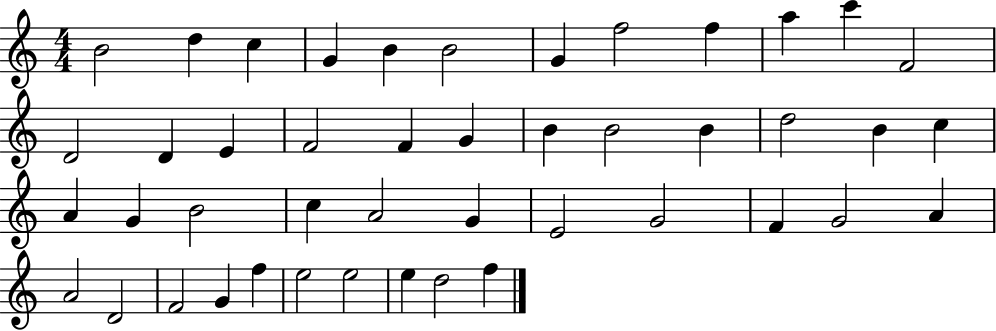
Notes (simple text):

B4/h D5/q C5/q G4/q B4/q B4/h G4/q F5/h F5/q A5/q C6/q F4/h D4/h D4/q E4/q F4/h F4/q G4/q B4/q B4/h B4/q D5/h B4/q C5/q A4/q G4/q B4/h C5/q A4/h G4/q E4/h G4/h F4/q G4/h A4/q A4/h D4/h F4/h G4/q F5/q E5/h E5/h E5/q D5/h F5/q